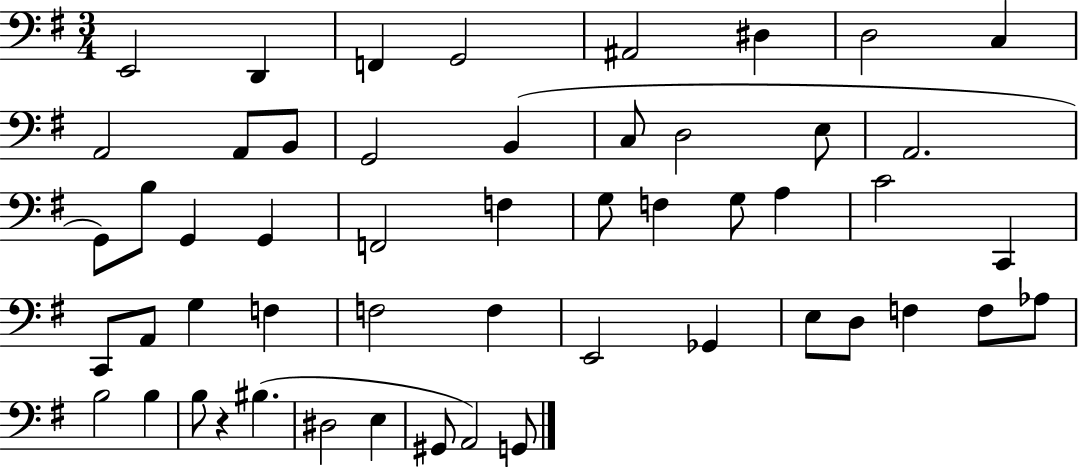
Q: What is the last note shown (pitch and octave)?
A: G2